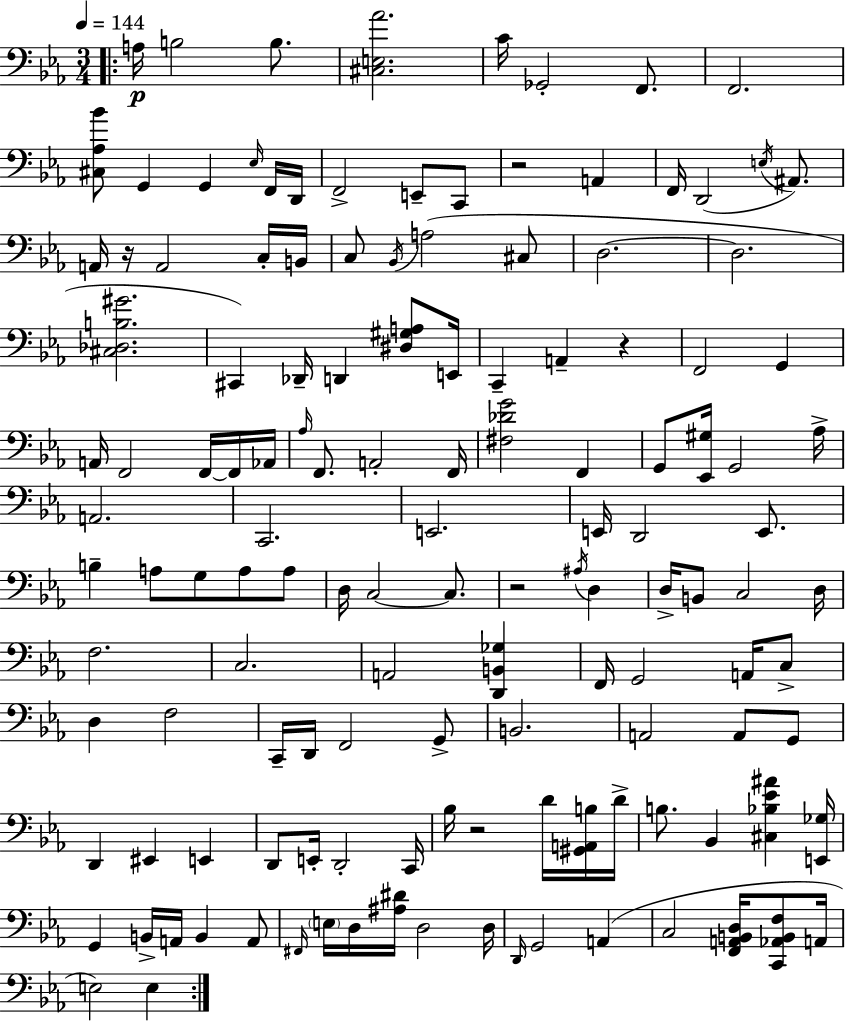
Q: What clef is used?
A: bass